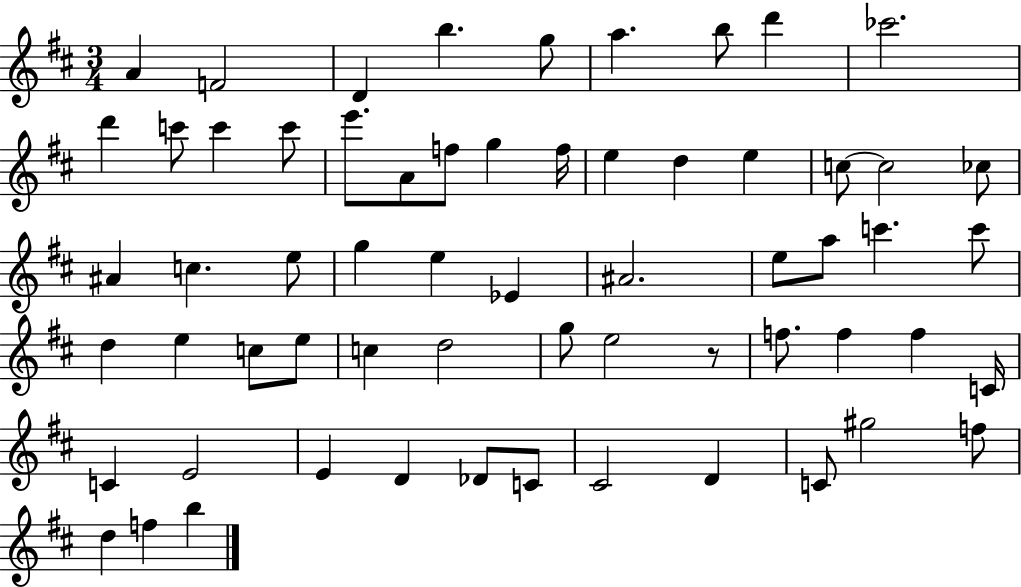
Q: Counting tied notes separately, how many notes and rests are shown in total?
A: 62